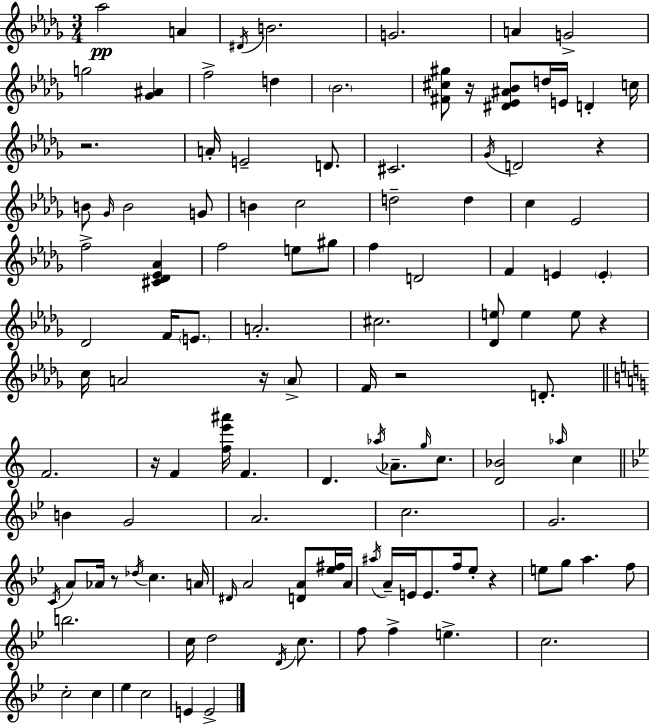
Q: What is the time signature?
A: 3/4